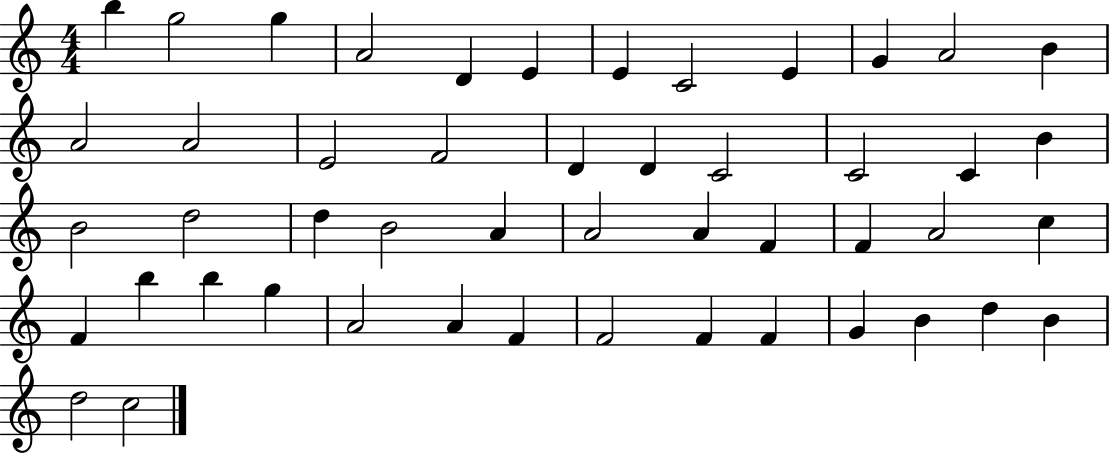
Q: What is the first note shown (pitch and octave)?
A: B5